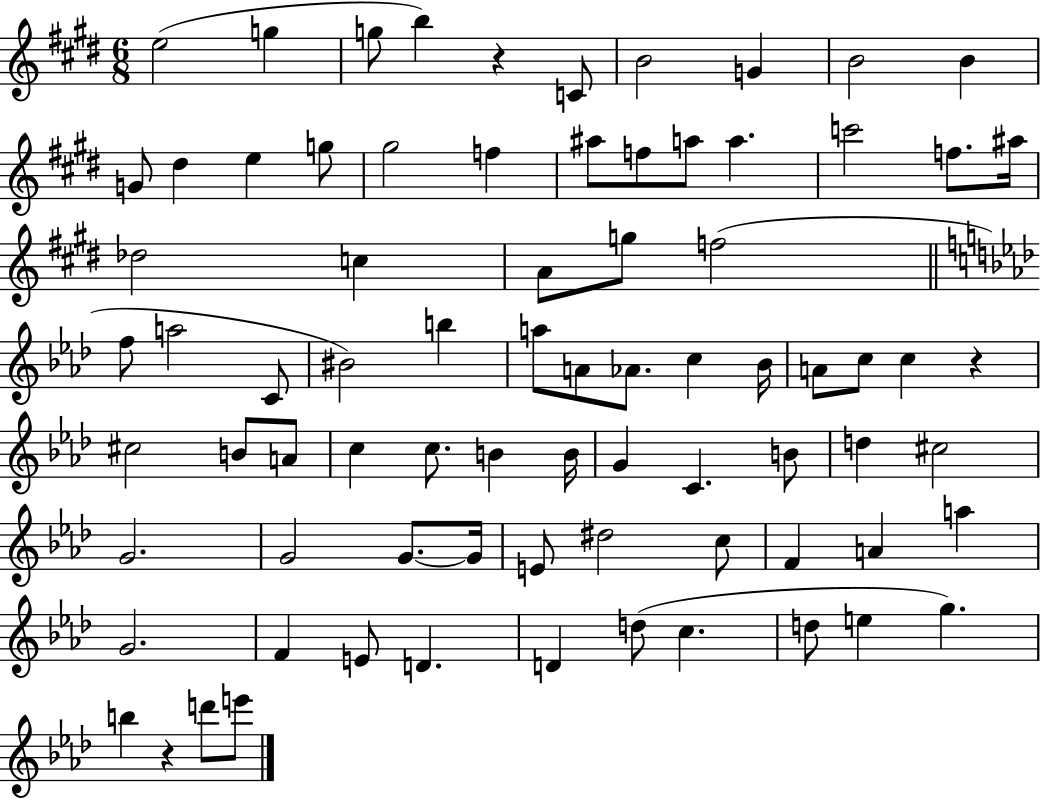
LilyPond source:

{
  \clef treble
  \numericTimeSignature
  \time 6/8
  \key e \major
  e''2( g''4 | g''8 b''4) r4 c'8 | b'2 g'4 | b'2 b'4 | \break g'8 dis''4 e''4 g''8 | gis''2 f''4 | ais''8 f''8 a''8 a''4. | c'''2 f''8. ais''16 | \break des''2 c''4 | a'8 g''8 f''2( | \bar "||" \break \key aes \major f''8 a''2 c'8 | bis'2) b''4 | a''8 a'8 aes'8. c''4 bes'16 | a'8 c''8 c''4 r4 | \break cis''2 b'8 a'8 | c''4 c''8. b'4 b'16 | g'4 c'4. b'8 | d''4 cis''2 | \break g'2. | g'2 g'8.~ g'16 | e'8 dis''2 c''8 | f'4 a'4 a''4 | \break g'2. | f'4 e'8 d'4. | d'4 d''8( c''4. | d''8 e''4 g''4.) | \break b''4 r4 d'''8 e'''8 | \bar "|."
}